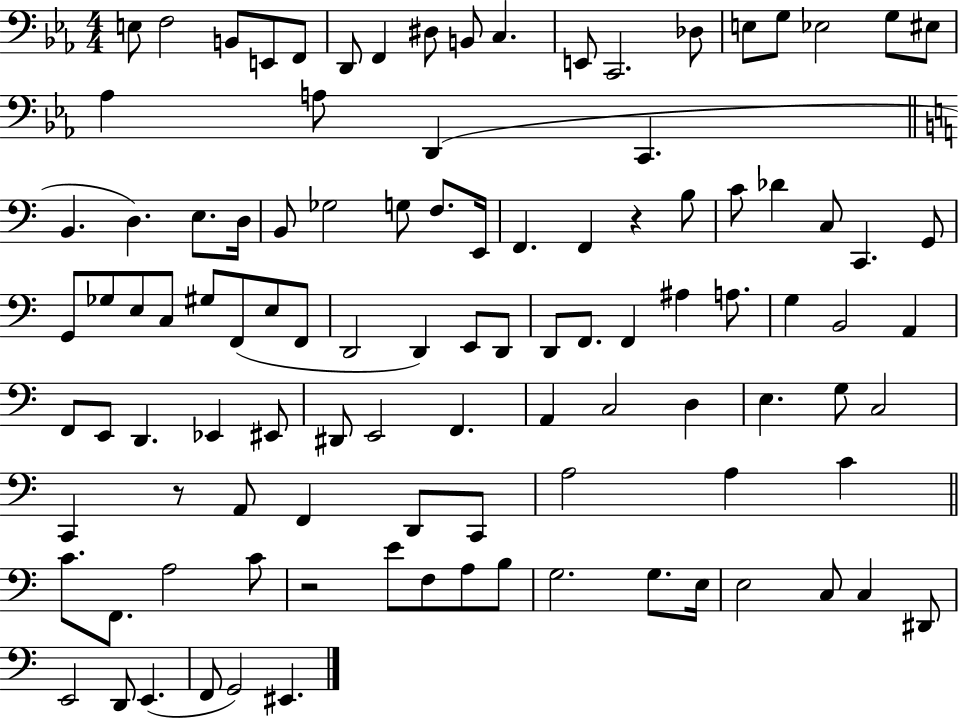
{
  \clef bass
  \numericTimeSignature
  \time 4/4
  \key ees \major
  e8 f2 b,8 e,8 f,8 | d,8 f,4 dis8 b,8 c4. | e,8 c,2. des8 | e8 g8 ees2 g8 eis8 | \break aes4 a8 d,4( c,4. | \bar "||" \break \key c \major b,4. d4.) e8. d16 | b,8 ges2 g8 f8. e,16 | f,4. f,4 r4 b8 | c'8 des'4 c8 c,4. g,8 | \break g,8 ges8 e8 c8 gis8 f,8( e8 f,8 | d,2 d,4) e,8 d,8 | d,8 f,8. f,4 ais4 a8. | g4 b,2 a,4 | \break f,8 e,8 d,4. ees,4 eis,8 | dis,8 e,2 f,4. | a,4 c2 d4 | e4. g8 c2 | \break c,4 r8 a,8 f,4 d,8 c,8 | a2 a4 c'4 | \bar "||" \break \key a \minor c'8. f,8. a2 c'8 | r2 e'8 f8 a8 b8 | g2. g8. e16 | e2 c8 c4 dis,8 | \break e,2 d,8 e,4.( | f,8 g,2) eis,4. | \bar "|."
}